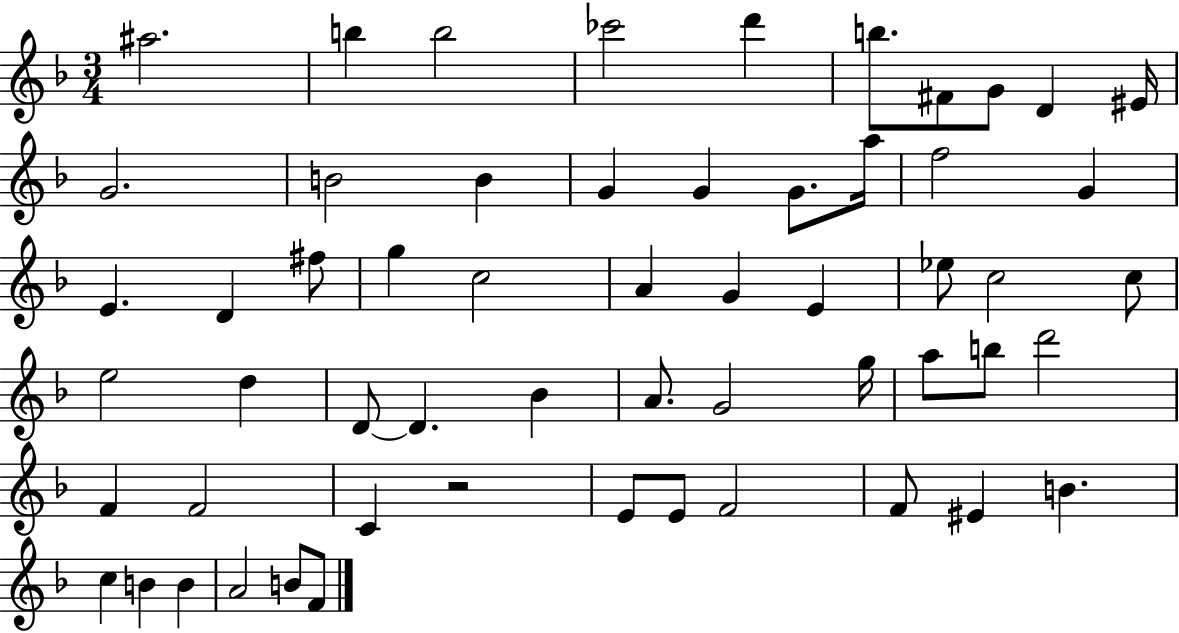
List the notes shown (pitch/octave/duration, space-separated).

A#5/h. B5/q B5/h Cb6/h D6/q B5/e. F#4/e G4/e D4/q E#4/s G4/h. B4/h B4/q G4/q G4/q G4/e. A5/s F5/h G4/q E4/q. D4/q F#5/e G5/q C5/h A4/q G4/q E4/q Eb5/e C5/h C5/e E5/h D5/q D4/e D4/q. Bb4/q A4/e. G4/h G5/s A5/e B5/e D6/h F4/q F4/h C4/q R/h E4/e E4/e F4/h F4/e E#4/q B4/q. C5/q B4/q B4/q A4/h B4/e F4/e